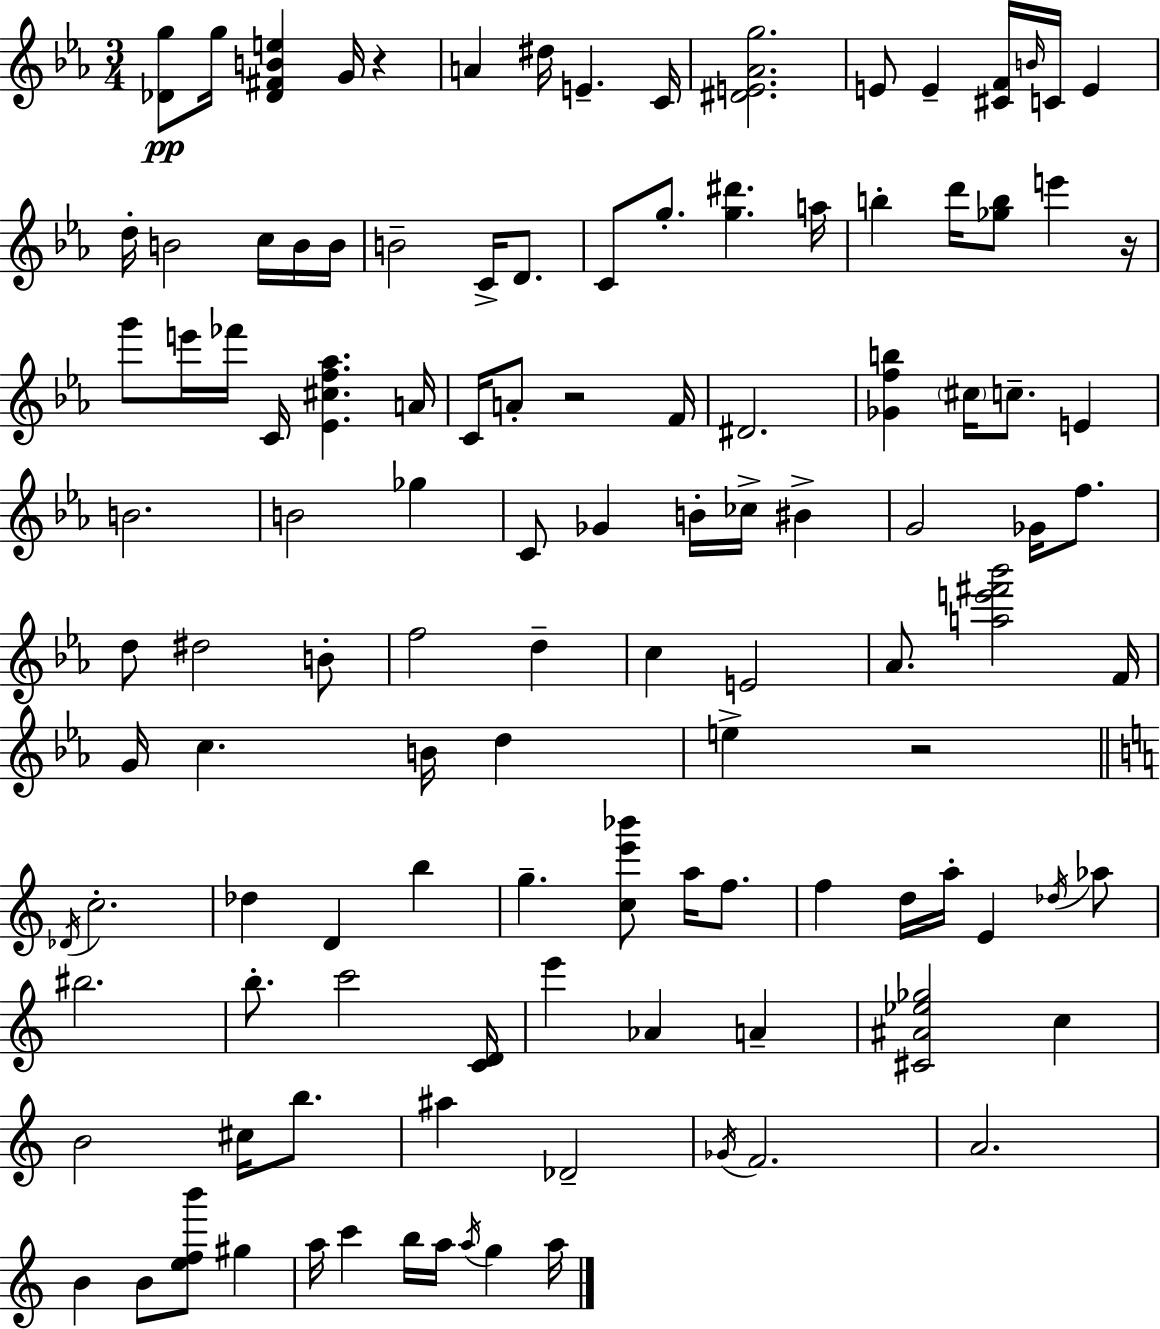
{
  \clef treble
  \numericTimeSignature
  \time 3/4
  \key c \minor
  <des' g''>8\pp g''16 <des' fis' b' e''>4 g'16 r4 | a'4 dis''16 e'4.-- c'16 | <dis' e' aes' g''>2. | e'8 e'4-- <cis' f'>16 \grace { b'16 } c'16 e'4 | \break d''16-. b'2 c''16 b'16 b'16 | b'2-- c'16-> d'8. | c'8 g''8.-. <g'' dis'''>4. a''16 | b''4-. d'''16 <ges'' b''>8 e'''4 r16 | \break g'''8 e'''16 fes'''16 c'16 <ees' cis'' f'' aes''>4. a'16 | c'16 a'8-. r2 f'16 | dis'2. | <ges' f'' b''>4 \parenthesize cis''16 c''8.-- e'4 | \break b'2. | b'2 ges''4 | c'8 ges'4 b'16-. ces''16-> bis'4-> | g'2 ges'16 f''8. | \break d''8 dis''2 b'8-. | f''2 d''4-- | c''4 e'2 | aes'8. <a'' e''' fis''' bes'''>2 f'16 | \break g'16 c''4. b'16 d''4 | e''4-> r2 | \bar "||" \break \key c \major \acciaccatura { des'16 } c''2.-. | des''4 d'4 b''4 | g''4.-- <c'' e''' bes'''>8 a''16 f''8. | f''4 d''16 a''16-. e'4 \acciaccatura { des''16 } aes''8 | \break bis''2. | b''8.-. c'''2 <c' d'>16 | e'''4 aes'4 a'4-- | <cis' ais' ees'' ges''>2 c''4 | \break b'2 cis''16 b''8. | ais''4 des'2-- | \acciaccatura { ges'16 } f'2. | a'2. | \break b'4 b'8 <e'' f'' b'''>8 gis''4 | a''16 c'''4 b''16 a''16 \acciaccatura { a''16 } g''4 a''16 | \bar "|."
}